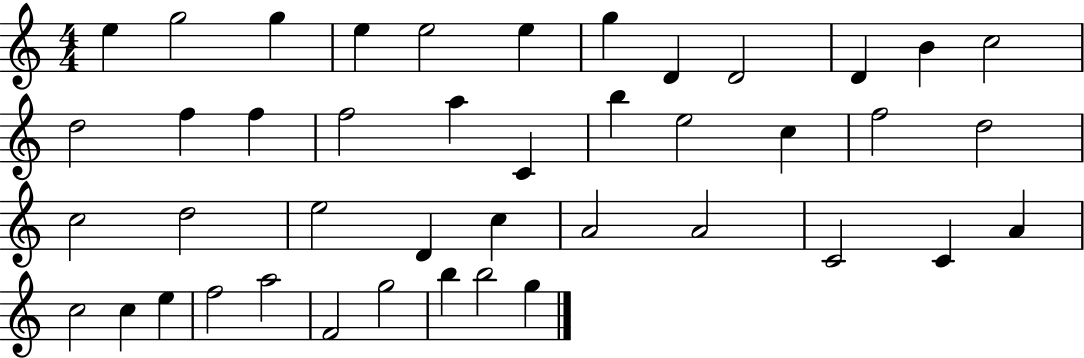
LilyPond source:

{
  \clef treble
  \numericTimeSignature
  \time 4/4
  \key c \major
  e''4 g''2 g''4 | e''4 e''2 e''4 | g''4 d'4 d'2 | d'4 b'4 c''2 | \break d''2 f''4 f''4 | f''2 a''4 c'4 | b''4 e''2 c''4 | f''2 d''2 | \break c''2 d''2 | e''2 d'4 c''4 | a'2 a'2 | c'2 c'4 a'4 | \break c''2 c''4 e''4 | f''2 a''2 | f'2 g''2 | b''4 b''2 g''4 | \break \bar "|."
}